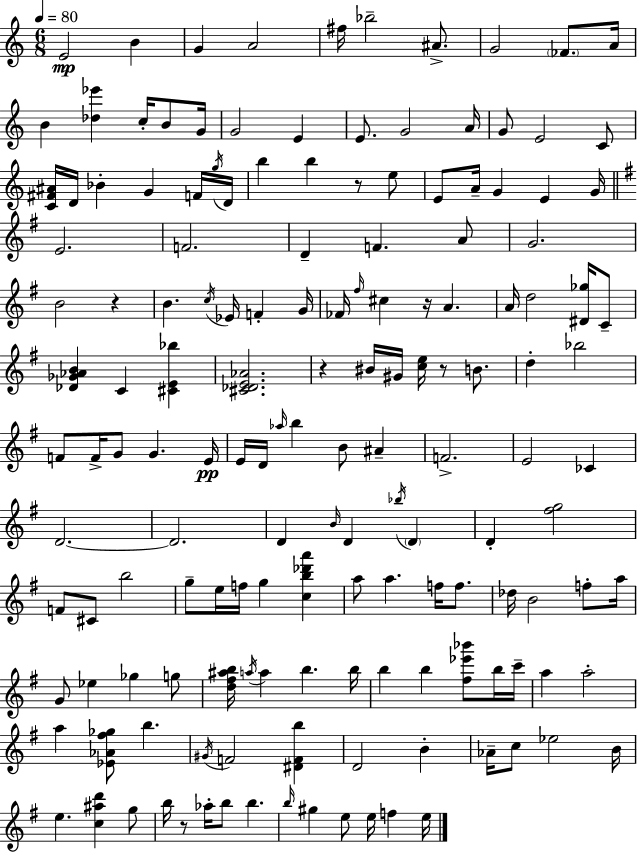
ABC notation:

X:1
T:
M:6/8
L:1/8
Q:1/4=80
K:C
!mp!E4 B2 | G2 A4 | ^f/2 !tenuto!_b4 !accent!^A3/2 | G4 _F3/2 A/2 |
B2 [_d_e']2 .c/2 B G/2 | G4 E2 | E3/2 G4 A/2 | G E4 C |
[C^F^A]/2 D/2 ._B2 G2 =F/2 {/g/2} D/2 | b2 b2 z e | E !tenuto!A/2 G2 E2 G/2 ||
K:Em
E6 | =F6 | !tenuto!D2 =F3 A | G6 |
B4 z2 | B3 {/c/2} _E/2 .=F2 G/2 | _F/2 {^f/2} ^c2 z/2 A3 | A/2 d4 [^D_g]/2 !tenuto!C |
[_D_G_AB]2 C2 [^CE_b]2 | [^C_DE_A]6 | z2 ^B/2 ^G/2 [ce]/2 z =B3/2 | .d2 _b4 |
=F !accent!=F/2 G G3 !pp!E/2 | E/2 D/2 {_a/2} b2 B !tenuto!^A2 | !accent!=F6 | E4 _C2 |
D6- | D6 | D2 {B/2} D2 {/_b/2} D2 | .D2 [fg]4 |
=F ^C b4 | !tenuto!g e/2 =f/2 g2 [cb_d'a']2 | a a3 =f/2 =f3/2 | _d/2 B4 .=f a/2 |
G _e2 _g2 =g | [df^ab]/2 {/=a/2} =a2 b3 b/2 | b2 b2 [f_e'_b'] =b/2 !tenuto!c'/2 | a2 .a4 |
a2 [_E_Af_g] b3 | {/^G/2} =F4 [^D=Fb]2 | D4 .B2 | !tenuto!_A/2 c _e4 B/2 |
e3 [c^ad']2 g | b/2 z ._a/2 b b3 | {b/2} ^g2 e e/2 =f2 e/2 |]